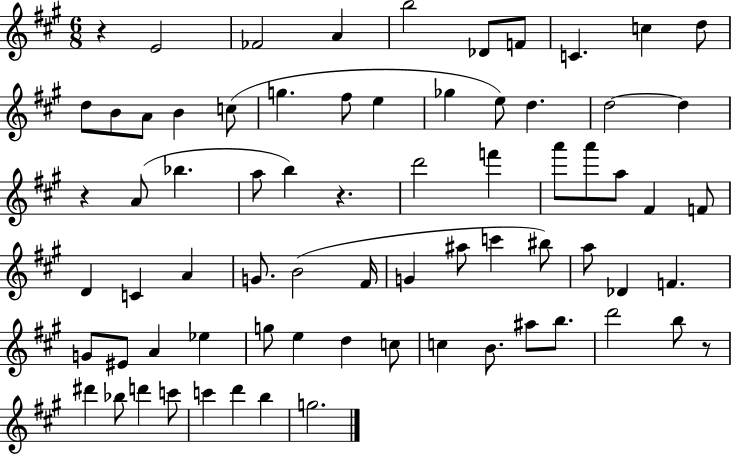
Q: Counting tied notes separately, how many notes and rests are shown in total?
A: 72